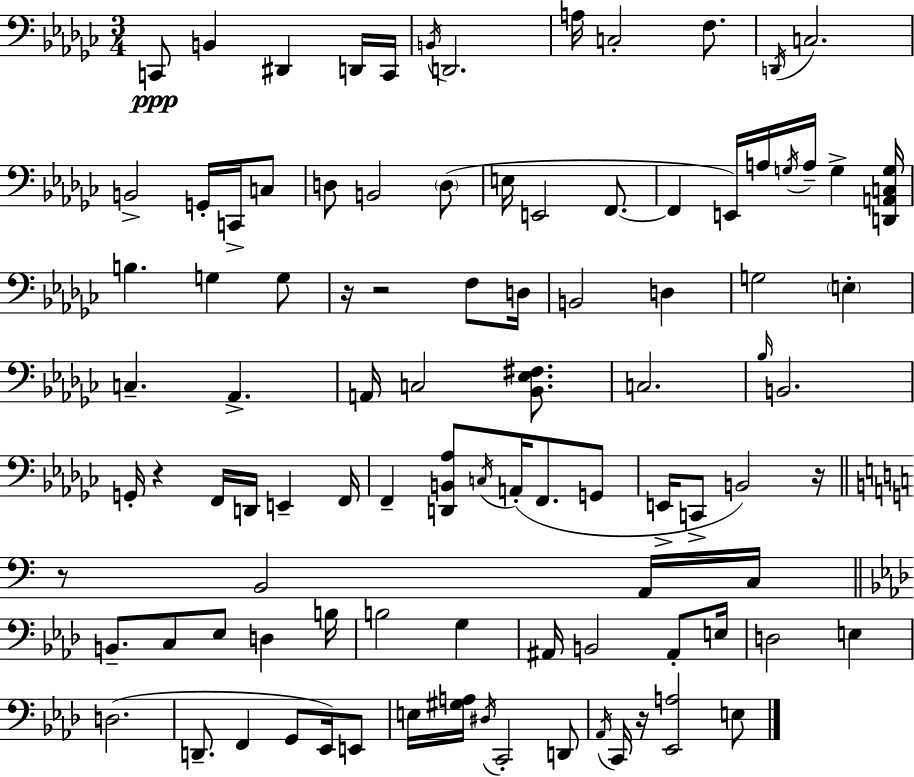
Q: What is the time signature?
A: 3/4